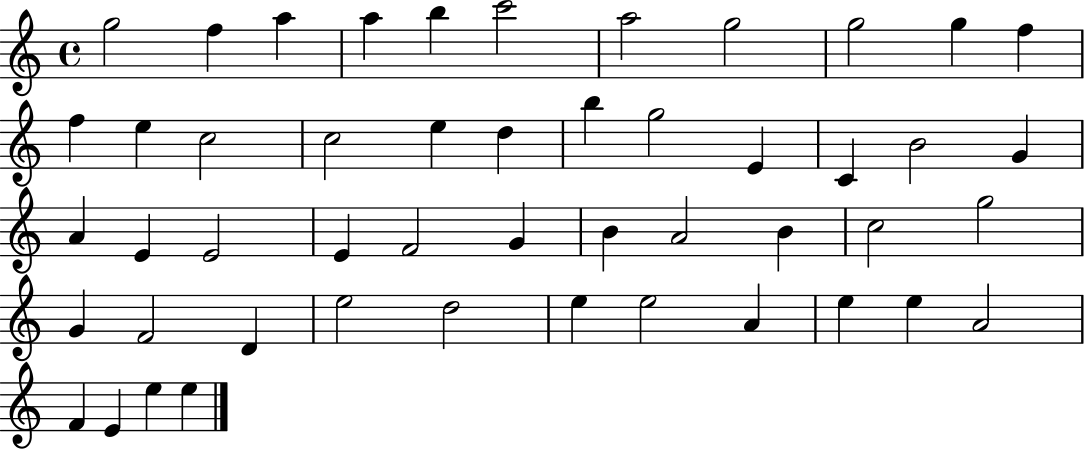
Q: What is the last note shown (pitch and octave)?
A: E5